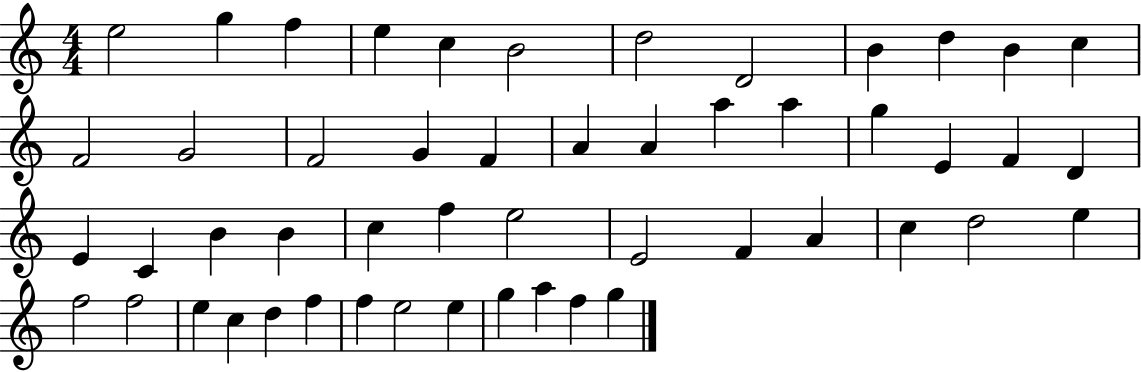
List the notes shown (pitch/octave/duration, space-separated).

E5/h G5/q F5/q E5/q C5/q B4/h D5/h D4/h B4/q D5/q B4/q C5/q F4/h G4/h F4/h G4/q F4/q A4/q A4/q A5/q A5/q G5/q E4/q F4/q D4/q E4/q C4/q B4/q B4/q C5/q F5/q E5/h E4/h F4/q A4/q C5/q D5/h E5/q F5/h F5/h E5/q C5/q D5/q F5/q F5/q E5/h E5/q G5/q A5/q F5/q G5/q